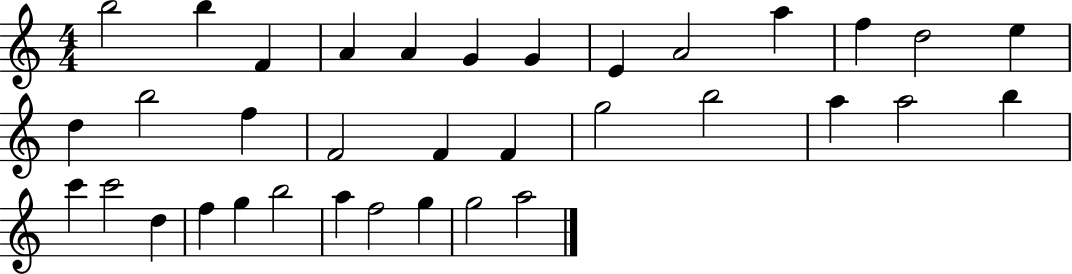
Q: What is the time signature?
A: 4/4